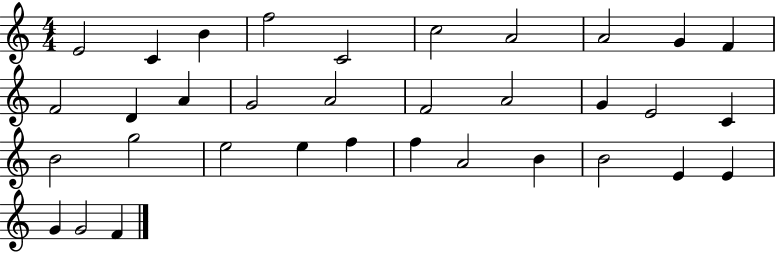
X:1
T:
M:4/4
L:1/8
K:C
E4 C2 B2 | f4 C4 | c4 A4 | A4 G2 F2 |
F4 D2 A2 | G4 A4 | F4 A4 | G2 E4 C2 |
B4 g4 | e4 e2 f2 | f2 A4 B2 | B4 E2 E2 |
G2 G4 F2 |]